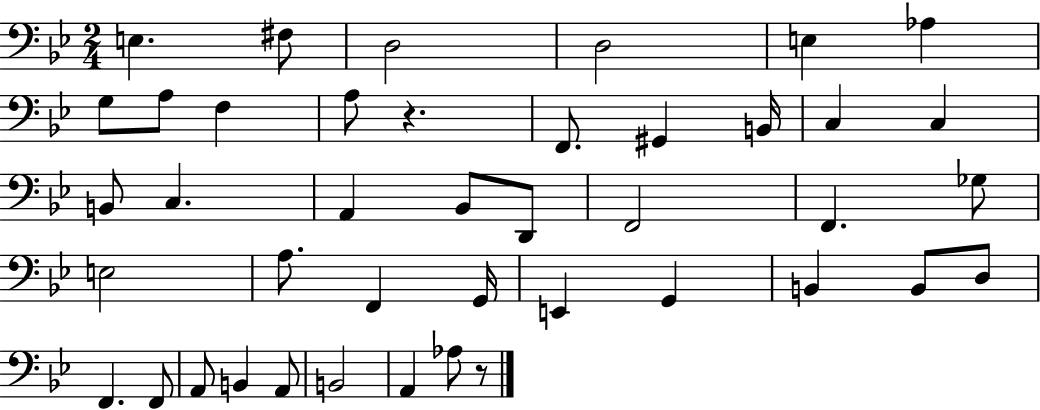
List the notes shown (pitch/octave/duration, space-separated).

E3/q. F#3/e D3/h D3/h E3/q Ab3/q G3/e A3/e F3/q A3/e R/q. F2/e. G#2/q B2/s C3/q C3/q B2/e C3/q. A2/q Bb2/e D2/e F2/h F2/q. Gb3/e E3/h A3/e. F2/q G2/s E2/q G2/q B2/q B2/e D3/e F2/q. F2/e A2/e B2/q A2/e B2/h A2/q Ab3/e R/e